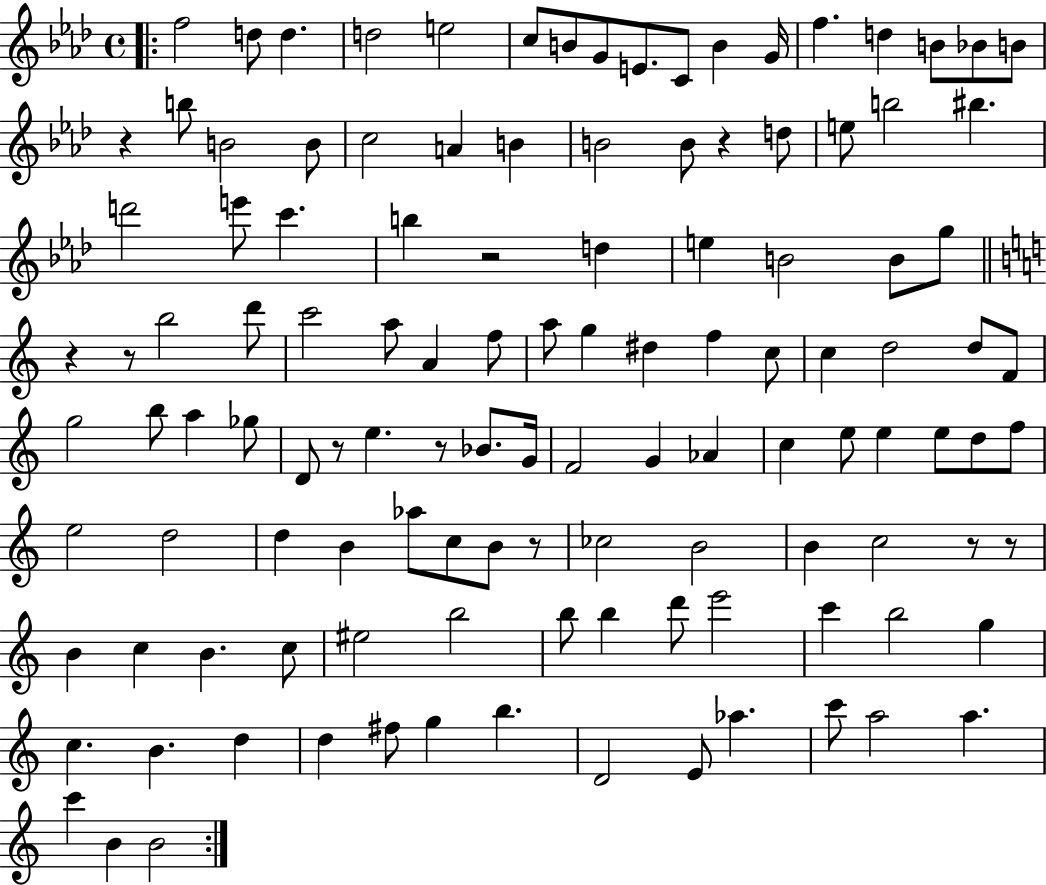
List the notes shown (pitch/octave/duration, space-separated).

F5/h D5/e D5/q. D5/h E5/h C5/e B4/e G4/e E4/e. C4/e B4/q G4/s F5/q. D5/q B4/e Bb4/e B4/e R/q B5/e B4/h B4/e C5/h A4/q B4/q B4/h B4/e R/q D5/e E5/e B5/h B#5/q. D6/h E6/e C6/q. B5/q R/h D5/q E5/q B4/h B4/e G5/e R/q R/e B5/h D6/e C6/h A5/e A4/q F5/e A5/e G5/q D#5/q F5/q C5/e C5/q D5/h D5/e F4/e G5/h B5/e A5/q Gb5/e D4/e R/e E5/q. R/e Bb4/e. G4/s F4/h G4/q Ab4/q C5/q E5/e E5/q E5/e D5/e F5/e E5/h D5/h D5/q B4/q Ab5/e C5/e B4/e R/e Cb5/h B4/h B4/q C5/h R/e R/e B4/q C5/q B4/q. C5/e E#5/h B5/h B5/e B5/q D6/e E6/h C6/q B5/h G5/q C5/q. B4/q. D5/q D5/q F#5/e G5/q B5/q. D4/h E4/e Ab5/q. C6/e A5/h A5/q. C6/q B4/q B4/h